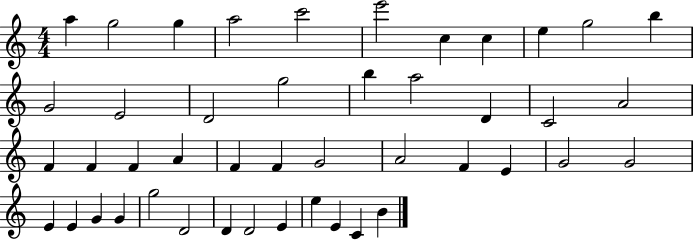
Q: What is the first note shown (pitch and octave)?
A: A5